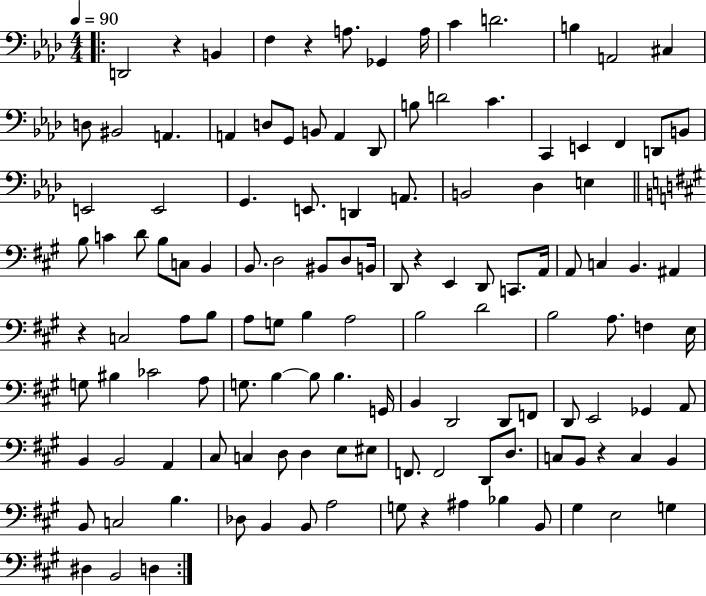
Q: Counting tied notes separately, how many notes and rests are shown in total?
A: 127